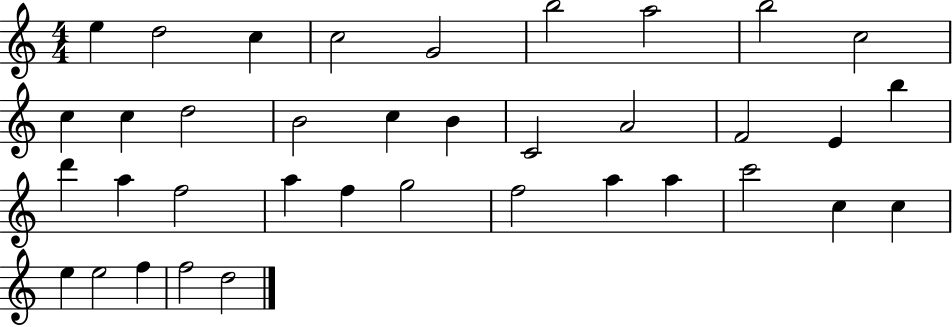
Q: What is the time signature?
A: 4/4